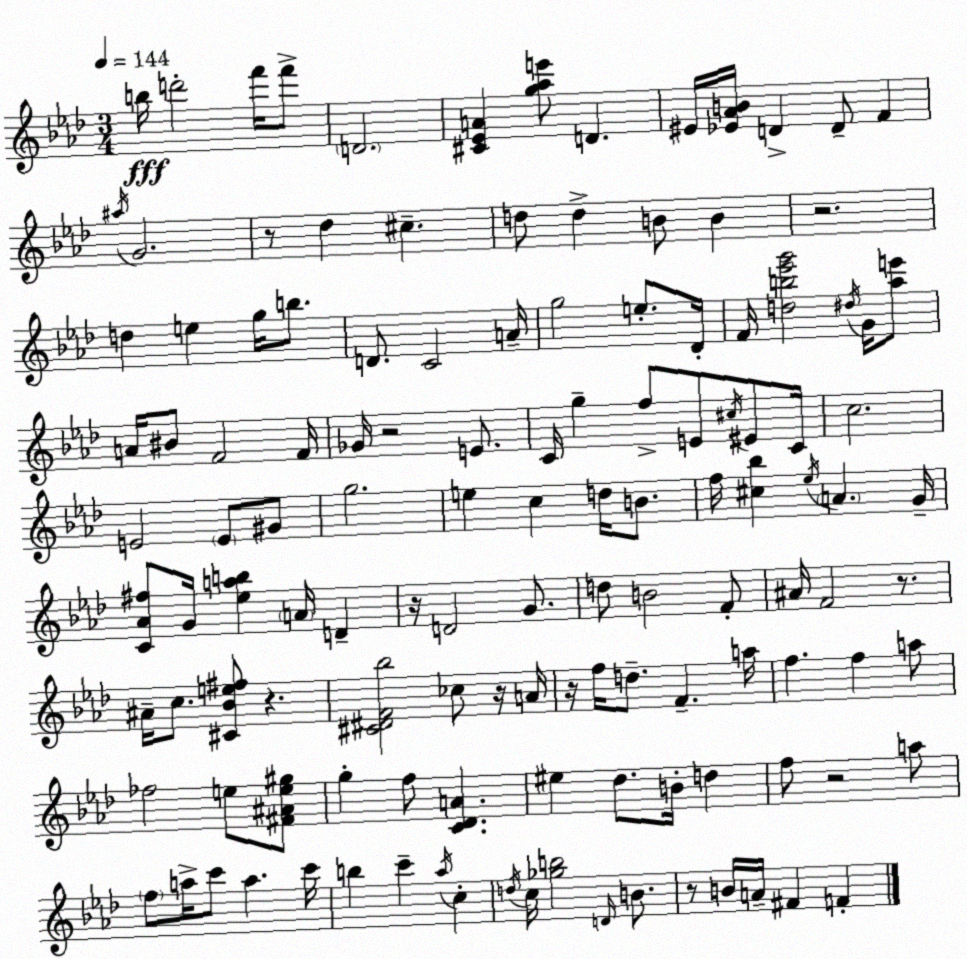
X:1
T:
M:3/4
L:1/8
Q:1/4=144
K:Ab
!fff!=b/2 .=d'4 f'/2 !accent!f' | =D6 | [^CE=A]2 [g_a=e'] =D3 | ^E/2 [_EA=B]/2 !accent!=D2 !tenuto!=D F2 |
{/^a/2} G6 | z d2 !tenuto!^c3 | =d !accent!=d2 =B =B2 | z6 |
=d2 =e2 g/2 =b3/2 | =D3/2 C4 !tenuto!=A/2 | g4 .=e3/2 .D/2 | F/2 [=d=be'g']4 {/^d/2} G/2 [a=e'] |
=A/2 ^B F4 F/2 | _G/2 z4 =E3/2 | C/2 !tenuto!g2 !accent!f =E {/^c/2} ^E =C/2 | c6 |
=E4 =E ^G | g6 | =e2 c2 =d/2 =B3/2 | f/2 [^cb]2 {/e/2} =A3 !tenuto!G/2 |
[CA^f] G/2 [e=a=b]2 =A/2 !tenuto!=D2 | z/2 =D4 G3/2 | =d =B4 .F | ^A/2 F4 z3/2 |
!tenuto!^A/2 c3/2 [^CB=e^f] z3 | [^C^DFb]4 _c z/2 =A/2 | z/2 f/2 !tenuto!=d3/2 !tenuto!F3 =a/2 | f3 f2 =a |
_f4 =e [^F^A=e^g] | .g2 f [CD=A]3 | ^e2 d3/2 .=B/2 =d2 | f z4 =a |
f !accent!=a/2 c' =a3 c'/2 | =b2 !tenuto!c'2 {/a/2} .c2 | {/=d/2} c/2 [_g=b]4 {=D/2} =B3/2 | z =B/2 !tenuto!=A/2 ^F2 .=F2 |]